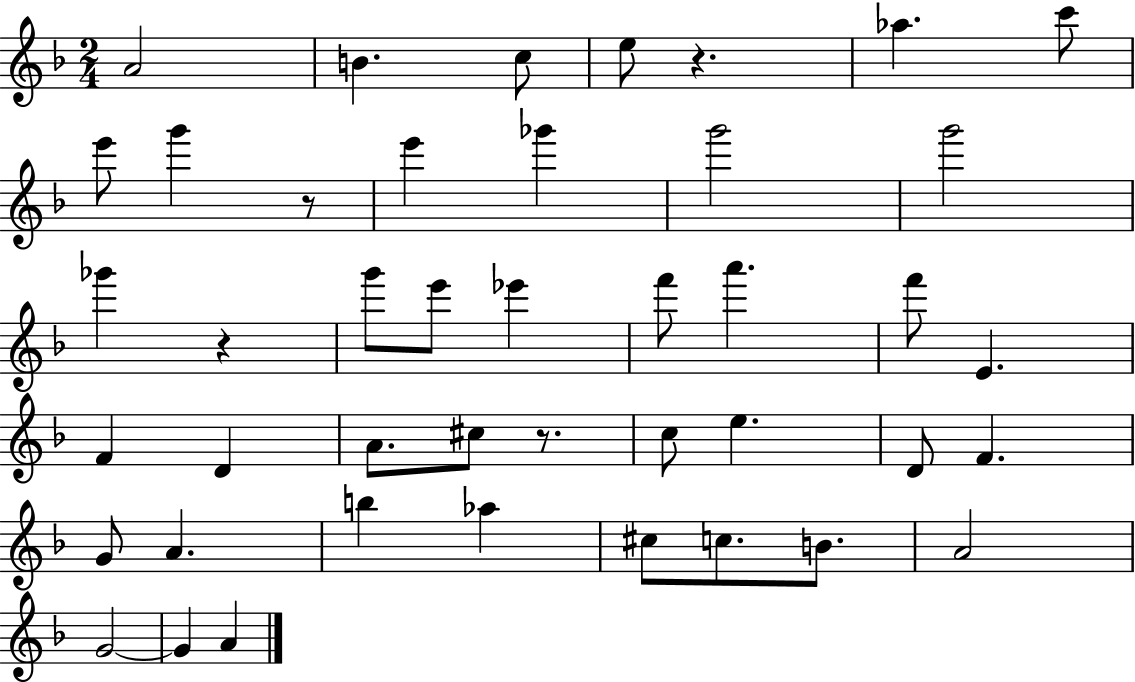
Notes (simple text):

A4/h B4/q. C5/e E5/e R/q. Ab5/q. C6/e E6/e G6/q R/e E6/q Gb6/q G6/h G6/h Gb6/q R/q G6/e E6/e Eb6/q F6/e A6/q. F6/e E4/q. F4/q D4/q A4/e. C#5/e R/e. C5/e E5/q. D4/e F4/q. G4/e A4/q. B5/q Ab5/q C#5/e C5/e. B4/e. A4/h G4/h G4/q A4/q